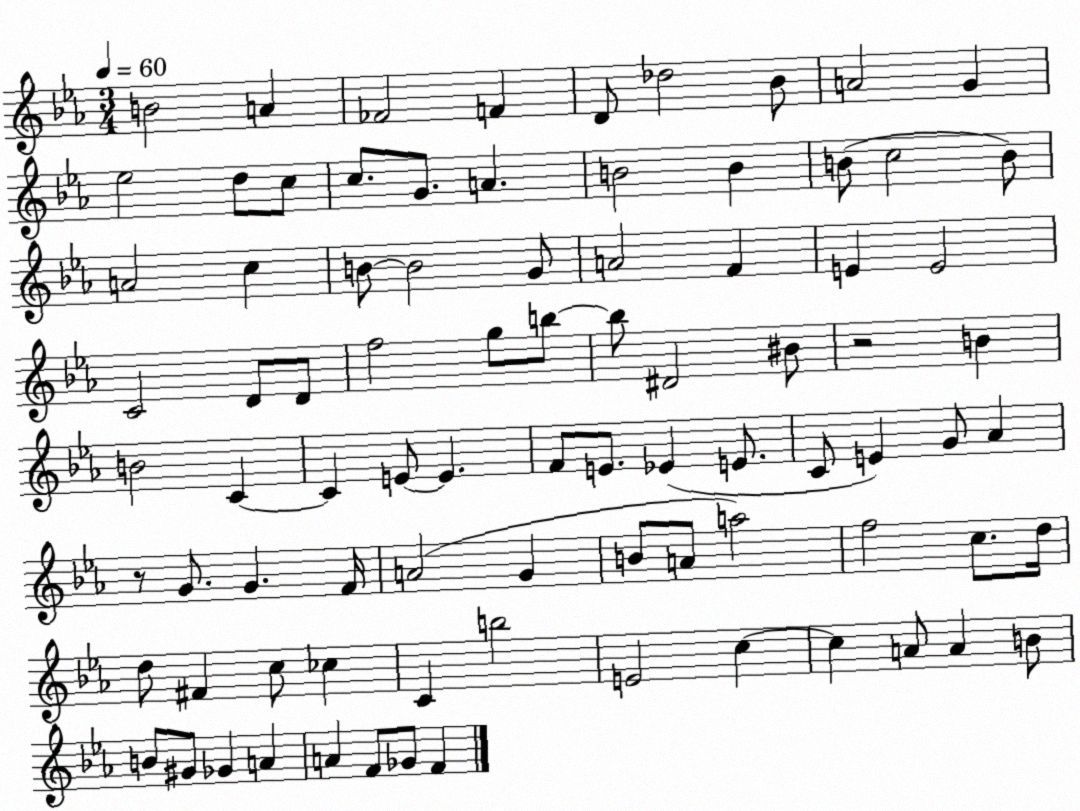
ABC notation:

X:1
T:
M:3/4
L:1/8
Q:1/4=60
K:Eb
=B4 =A2 | _F4 =F2 | D _d4 B | =A4 G2 |
e4 d c | c3/2 G3/2 =A3 | =B4 =B2 | (=B c4 =B) |
=A4 c2 | =B- =B4 G | =A4 F2 | =E2 =E4 |
C4 D D | f4 g =b- | =b ^D4 ^B | z4 =B2 |
=B4 C2- | C2 =E- =E3 | F =E3/2 (_E2 =E3/2 | C =E2) G A2 |
z G3/2 G3 F/2 | (=A4 G2 | =B =A =a4) | f4 c3/2 d/2 |
d ^F2 c _c2 | C2 =b4 | =E4 c2- | c2 =A =A2 =B |
=B ^G _G2 =A2 | =A2 F _G F2 |]